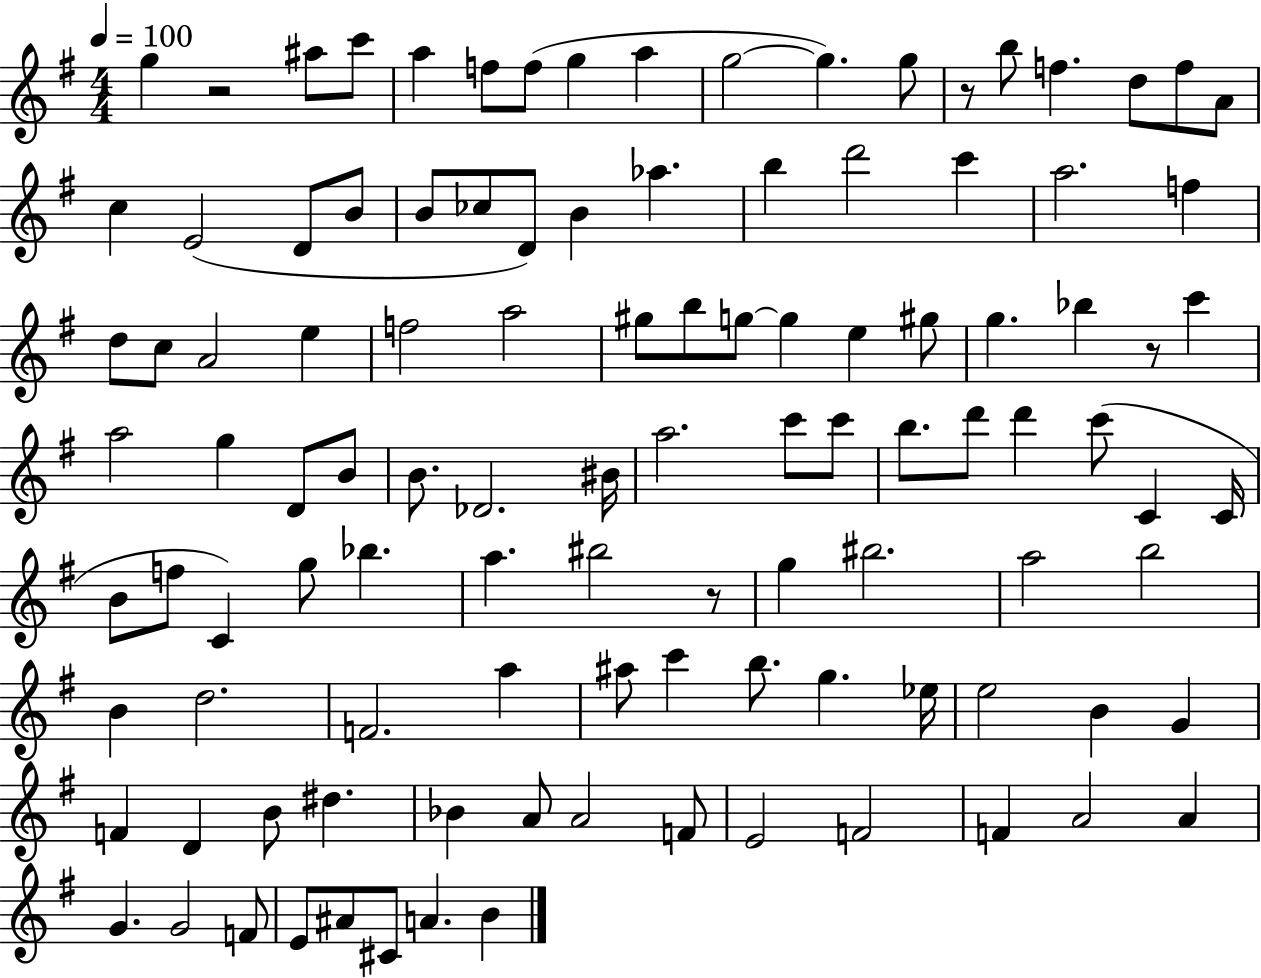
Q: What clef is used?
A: treble